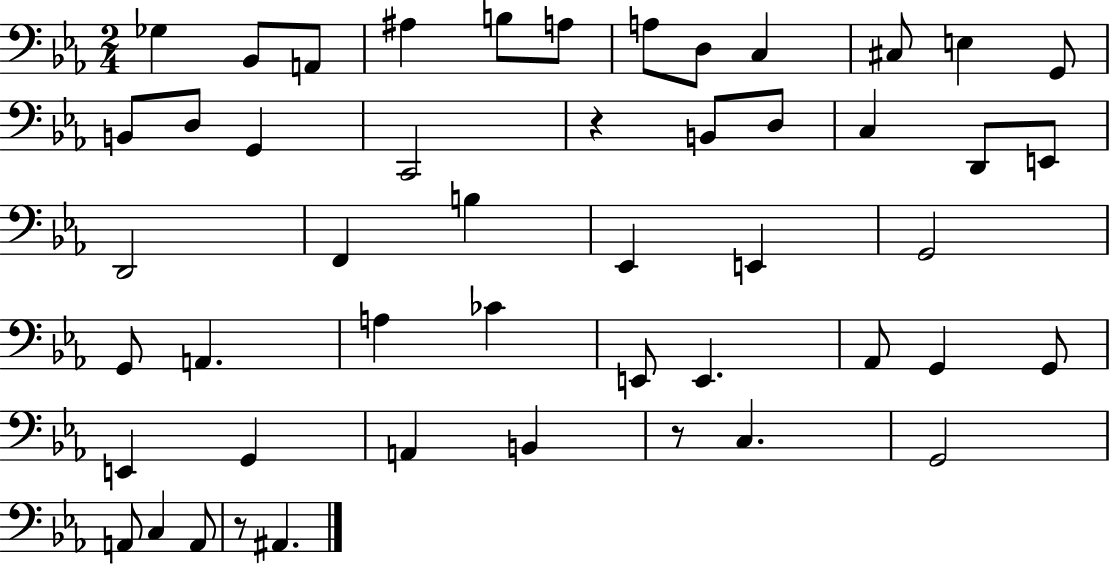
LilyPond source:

{
  \clef bass
  \numericTimeSignature
  \time 2/4
  \key ees \major
  ges4 bes,8 a,8 | ais4 b8 a8 | a8 d8 c4 | cis8 e4 g,8 | \break b,8 d8 g,4 | c,2 | r4 b,8 d8 | c4 d,8 e,8 | \break d,2 | f,4 b4 | ees,4 e,4 | g,2 | \break g,8 a,4. | a4 ces'4 | e,8 e,4. | aes,8 g,4 g,8 | \break e,4 g,4 | a,4 b,4 | r8 c4. | g,2 | \break a,8 c4 a,8 | r8 ais,4. | \bar "|."
}